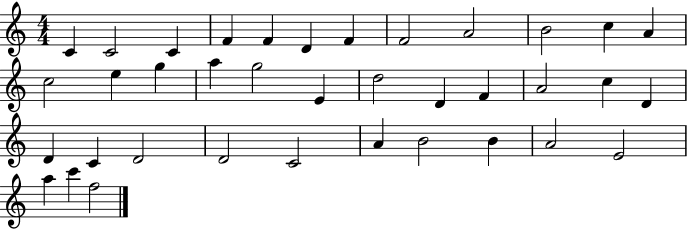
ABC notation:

X:1
T:
M:4/4
L:1/8
K:C
C2 C4 C2 | F2 F2 D2 F2 | F4 A4 | B4 c2 A2 |
c4 e2 g2 | a2 g4 E2 | d4 D2 F2 | A4 c2 D2 |
D2 C2 D4 | D4 C4 | A2 B4 B2 | A4 E4 |
a2 c'2 f4 |]